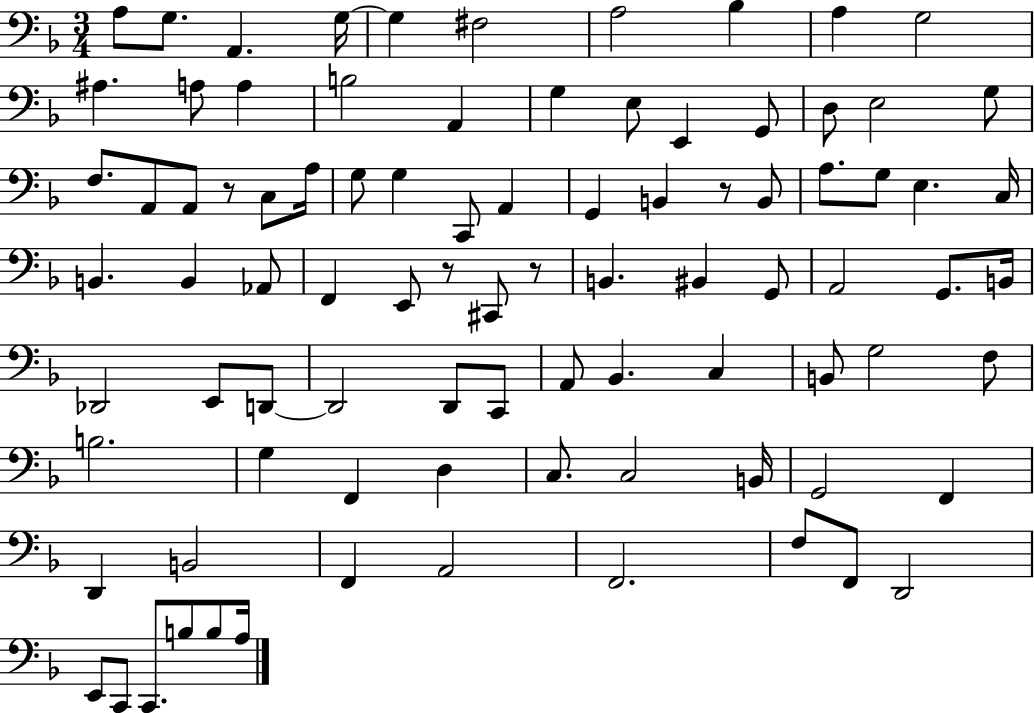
{
  \clef bass
  \numericTimeSignature
  \time 3/4
  \key f \major
  a8 g8. a,4. g16~ | g4 fis2 | a2 bes4 | a4 g2 | \break ais4. a8 a4 | b2 a,4 | g4 e8 e,4 g,8 | d8 e2 g8 | \break f8. a,8 a,8 r8 c8 a16 | g8 g4 c,8 a,4 | g,4 b,4 r8 b,8 | a8. g8 e4. c16 | \break b,4. b,4 aes,8 | f,4 e,8 r8 cis,8 r8 | b,4. bis,4 g,8 | a,2 g,8. b,16 | \break des,2 e,8 d,8~ | d,2 d,8 c,8 | a,8 bes,4. c4 | b,8 g2 f8 | \break b2. | g4 f,4 d4 | c8. c2 b,16 | g,2 f,4 | \break d,4 b,2 | f,4 a,2 | f,2. | f8 f,8 d,2 | \break e,8 c,8 c,8. b8 b8 a16 | \bar "|."
}